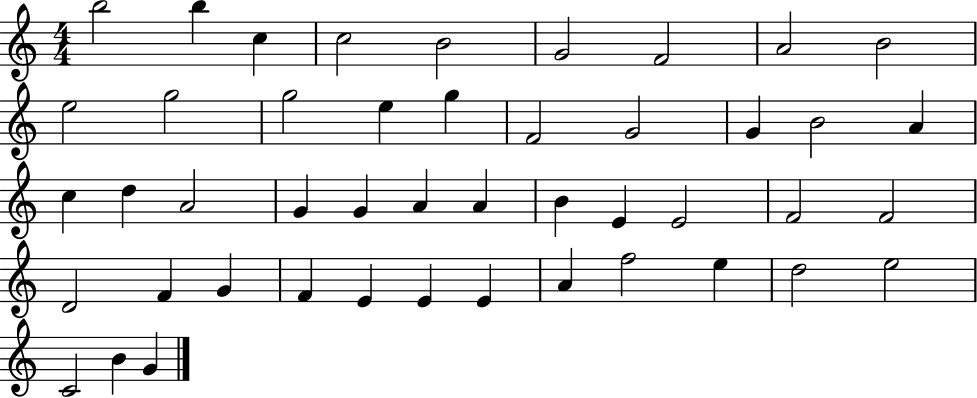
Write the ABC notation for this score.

X:1
T:
M:4/4
L:1/8
K:C
b4 b2 c2 | c4 B4 | G4 F4 | A4 B4 |
e4 g4 | g4 e2 g2 | F4 G4 | G2 B4 A2 |
c2 d2 A4 | G2 G2 A2 A2 | B2 E2 E4 | F4 F4 |
D4 F2 G2 | F2 E2 E2 E2 | A2 f4 e2 | d4 e4 |
C4 B2 G2 |]